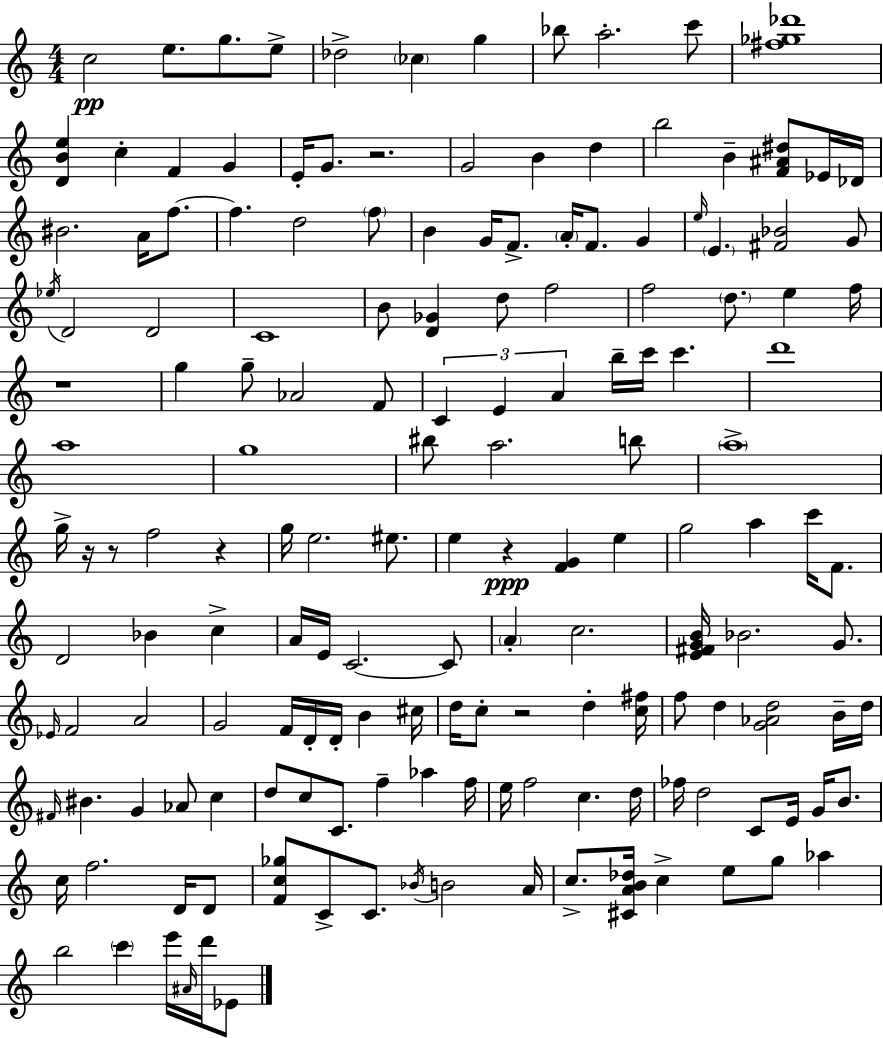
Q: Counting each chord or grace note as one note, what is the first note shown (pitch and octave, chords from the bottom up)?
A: C5